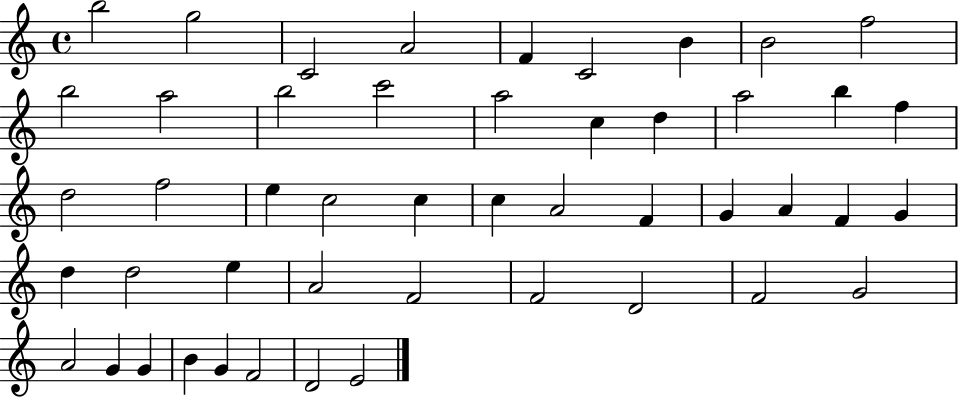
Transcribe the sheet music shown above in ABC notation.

X:1
T:
M:C
L:1/8
K:C
b4 g4 | C4 A4 | F2 C4 B2 | B4 f4 |
b4 a4 | b4 c'4 | a4 c2 d2 | a4 b2 f2 |
d4 f4 | e2 c4 c2 | c2 A4 F2 | G2 A2 F2 G2 |
d2 d4 e2 | A4 F4 | F4 D4 | F4 G4 |
A4 G2 G2 | B2 G2 F4 | D4 E4 |]